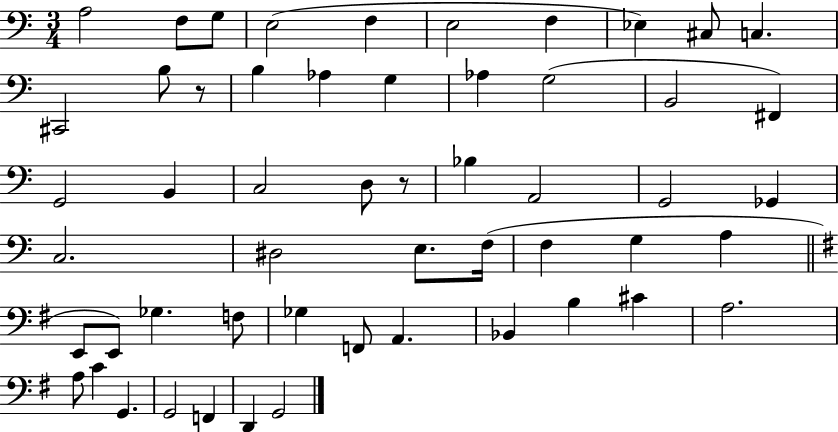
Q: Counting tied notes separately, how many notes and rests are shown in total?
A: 54